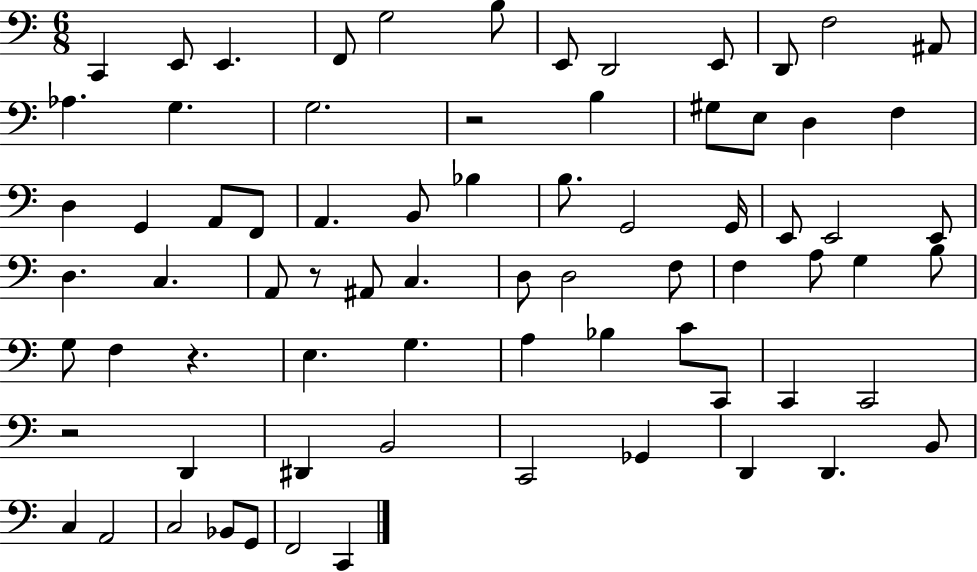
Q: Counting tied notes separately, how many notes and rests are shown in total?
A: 74